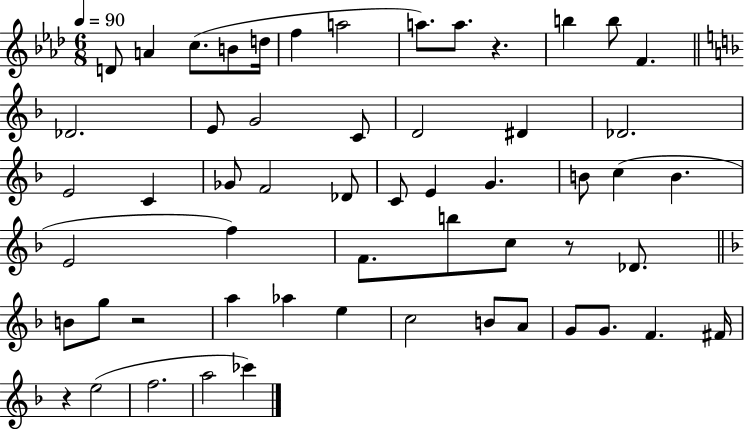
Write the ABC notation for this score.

X:1
T:
M:6/8
L:1/8
Q:1/4=90
K:Ab
=D =A2 (c3/2 =B =d/2 | f2 =a4 | =a3/2) =a3/2 z3 | =b2 =b F3 ||
K:F
_D6 | E G4 C | D4 ^D2 | _D6 |
E4 C2 | _G F4 _D | C E2 G3 | =B (c2 =B3 |
E4 f2) | F3/2 =b c z _D3/2 ||
K:F
=B g z4 | a2 _a2 e2 | c4 =B A | G G3/2 F3 ^F/2 |
z2 (e4 | f6 | a4 _c'2) |]